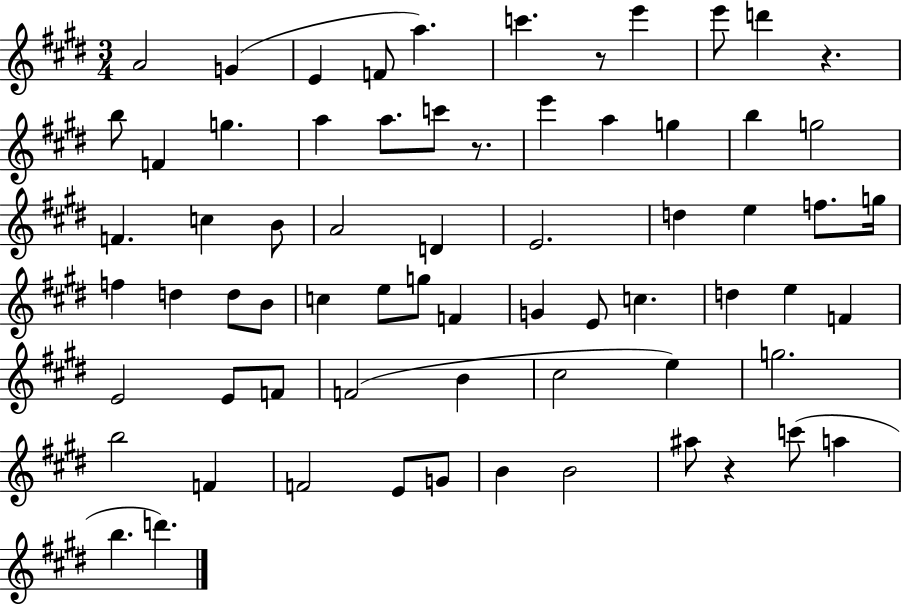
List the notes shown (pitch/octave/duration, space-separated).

A4/h G4/q E4/q F4/e A5/q. C6/q. R/e E6/q E6/e D6/q R/q. B5/e F4/q G5/q. A5/q A5/e. C6/e R/e. E6/q A5/q G5/q B5/q G5/h F4/q. C5/q B4/e A4/h D4/q E4/h. D5/q E5/q F5/e. G5/s F5/q D5/q D5/e B4/e C5/q E5/e G5/e F4/q G4/q E4/e C5/q. D5/q E5/q F4/q E4/h E4/e F4/e F4/h B4/q C#5/h E5/q G5/h. B5/h F4/q F4/h E4/e G4/e B4/q B4/h A#5/e R/q C6/e A5/q B5/q. D6/q.